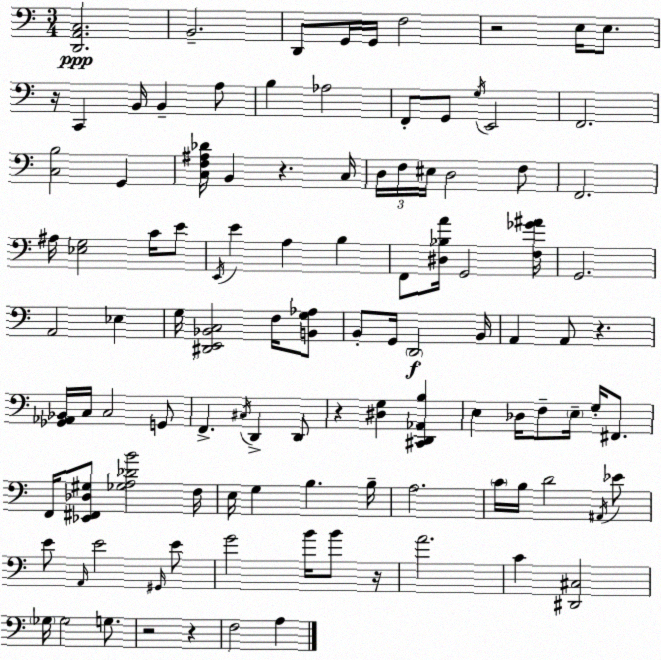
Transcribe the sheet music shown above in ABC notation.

X:1
T:
M:3/4
L:1/8
K:C clef=bass
!ppp![D,,A,,C,]6 | !tenuto!B,,6 | D,, G,,/2 G,,/2 F,4 | z4 E,/2 E,3/2 |
z/2 C,,2 B,,/2 !tenuto!B,,2 A, | B,2 _A,4 | .F,, G,, {/G,/2} E,,4 | F,,6 |
[C,B,]4 G,,2 | [C,F,^A,_D]/2 B,,2 z3 C,/2 | (3D,/2 F,/2 ^E,/2 D,4 F, | F,,6 |
^A,/2 [_E,G,]4 C/2 =E | {/E,,/2} E2 A,2 B,2 | F,, [^D,_B,A]/2 G,,4 [F,_G^A]/2 | G,,6 |
A,,4 _E,2 | G,/2 [^D,,E,,_B,,C,]4 F,/2 [=B,,G,_A,] | .B,, G,,/2 !f!D,,4 B,,/2 | A,,2 A,, z3 |
[_G,,_A,,_B,,]/2 C,/2 C,4 =G,, | !accent!F,,3 {/^C,/2} !accent!D,,2 D,, | z2 [^D,G,]2 [^C,,=D,,_A,,B,]2 | E,2 _D,/2 !tenuto!F, !tenuto!E,/2 .G,/2 ^F,,3/2 |
F,,/2 [_E,,^F,,_D,^G,] [_G,A,_DB]4 =F,/2 | E,/2 G,2 B,3 !tenuto!B,/2 | A,6 | C/2 B,/2 D4 {/^A,,/2} _E |
E {A,,/2} E4 {^G,,/2} E | G4 B/2 B z/2 | A6 | C2 [^D,,^C,]4 |
_G,/2 _G,4 =G,3/2 | z4 z2 | F,4 A,2 |]